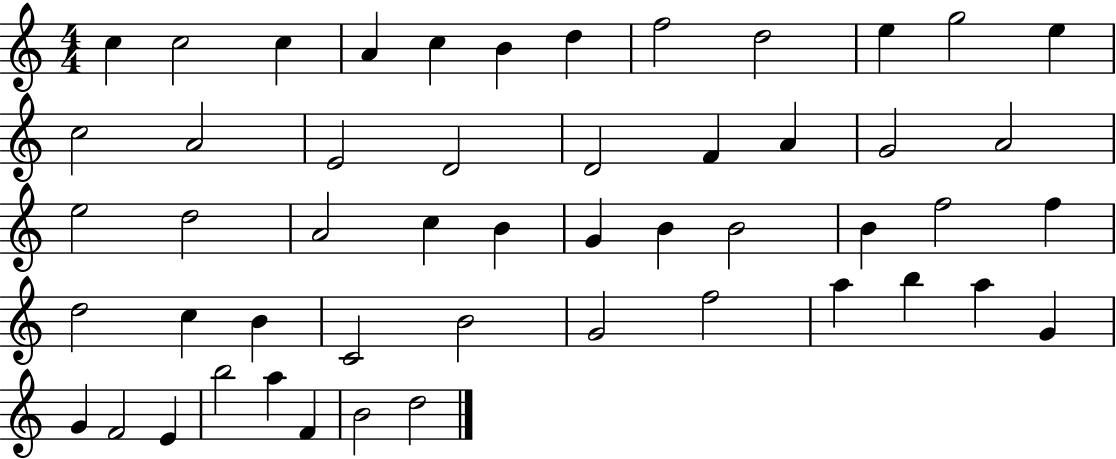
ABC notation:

X:1
T:
M:4/4
L:1/8
K:C
c2 c4 c2 | A2 c2 B2 d2 | f4 d4 | e2 g4 e2 |
c4 A4 | E4 D4 | D4 F2 A2 | G4 A4 |
e4 d4 | A4 c2 B2 | G2 B2 B4 | B2 f4 f2 |
d4 c2 B2 | C4 B4 | G4 f4 | a2 b2 a2 G2 |
G2 F4 E2 | b4 a2 F2 | B4 d4 |]